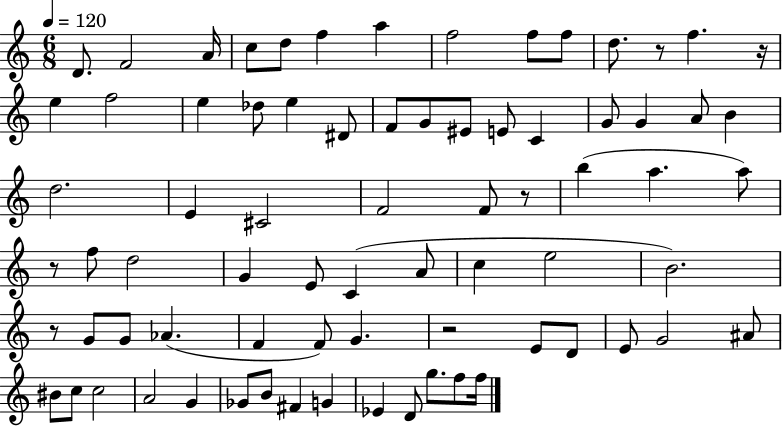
{
  \clef treble
  \numericTimeSignature
  \time 6/8
  \key c \major
  \tempo 4 = 120
  d'8. f'2 a'16 | c''8 d''8 f''4 a''4 | f''2 f''8 f''8 | d''8. r8 f''4. r16 | \break e''4 f''2 | e''4 des''8 e''4 dis'8 | f'8 g'8 eis'8 e'8 c'4 | g'8 g'4 a'8 b'4 | \break d''2. | e'4 cis'2 | f'2 f'8 r8 | b''4( a''4. a''8) | \break r8 f''8 d''2 | g'4 e'8 c'4( a'8 | c''4 e''2 | b'2.) | \break r8 g'8 g'8 aes'4.( | f'4 f'8) g'4. | r2 e'8 d'8 | e'8 g'2 ais'8 | \break bis'8 c''8 c''2 | a'2 g'4 | ges'8 b'8 fis'4 g'4 | ees'4 d'8 g''8. f''8 f''16 | \break \bar "|."
}